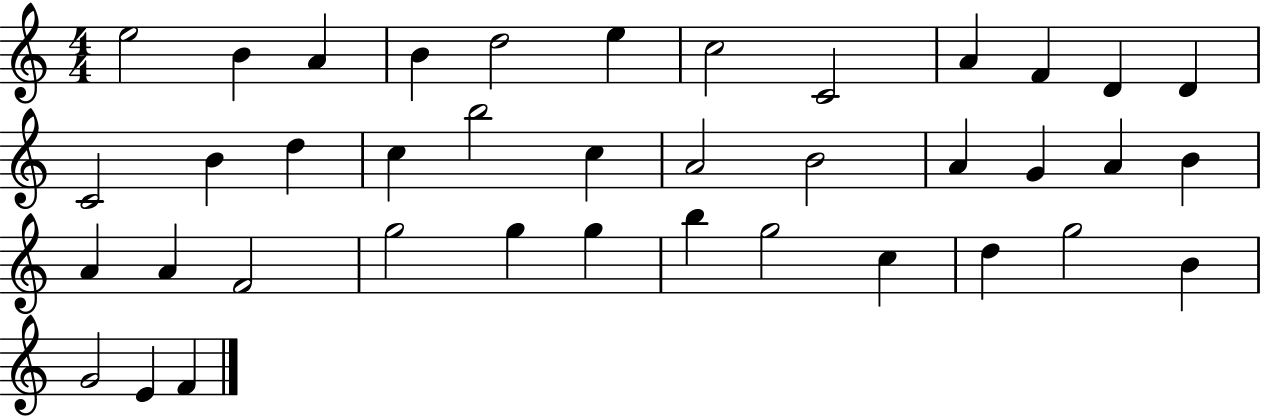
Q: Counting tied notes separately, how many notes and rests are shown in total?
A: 39